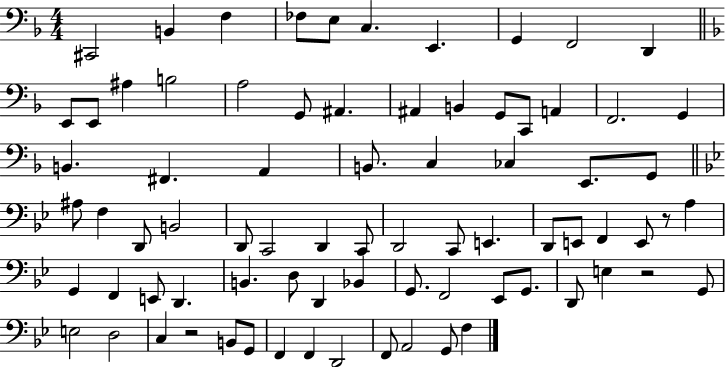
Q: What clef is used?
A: bass